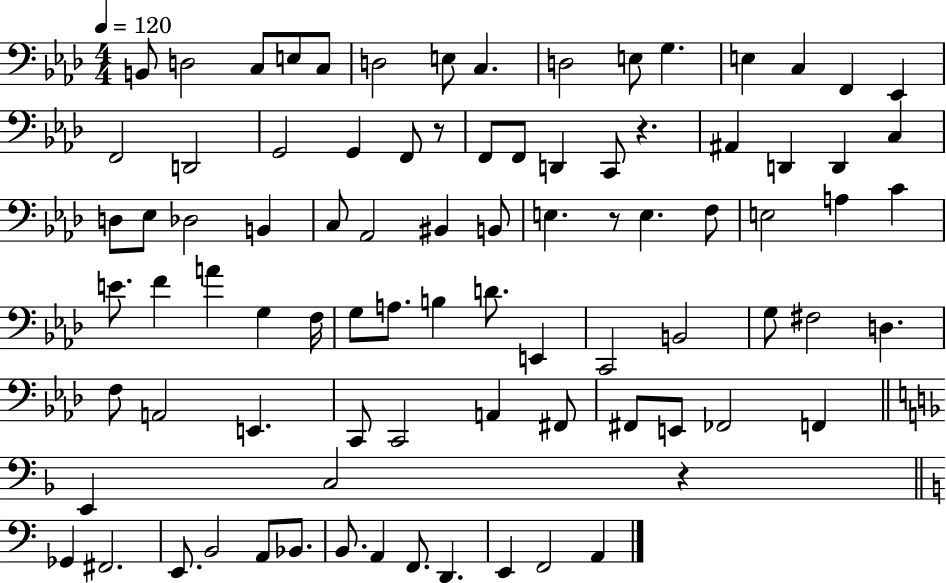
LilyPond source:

{
  \clef bass
  \numericTimeSignature
  \time 4/4
  \key aes \major
  \tempo 4 = 120
  b,8 d2 c8 e8 c8 | d2 e8 c4. | d2 e8 g4. | e4 c4 f,4 ees,4 | \break f,2 d,2 | g,2 g,4 f,8 r8 | f,8 f,8 d,4 c,8 r4. | ais,4 d,4 d,4 c4 | \break d8 ees8 des2 b,4 | c8 aes,2 bis,4 b,8 | e4. r8 e4. f8 | e2 a4 c'4 | \break e'8. f'4 a'4 g4 f16 | g8 a8. b4 d'8. e,4 | c,2 b,2 | g8 fis2 d4. | \break f8 a,2 e,4. | c,8 c,2 a,4 fis,8 | fis,8 e,8 fes,2 f,4 | \bar "||" \break \key f \major e,4 c2 r4 | \bar "||" \break \key a \minor ges,4 fis,2. | e,8. b,2 a,8 bes,8. | b,8. a,4 f,8. d,4. | e,4 f,2 a,4 | \break \bar "|."
}